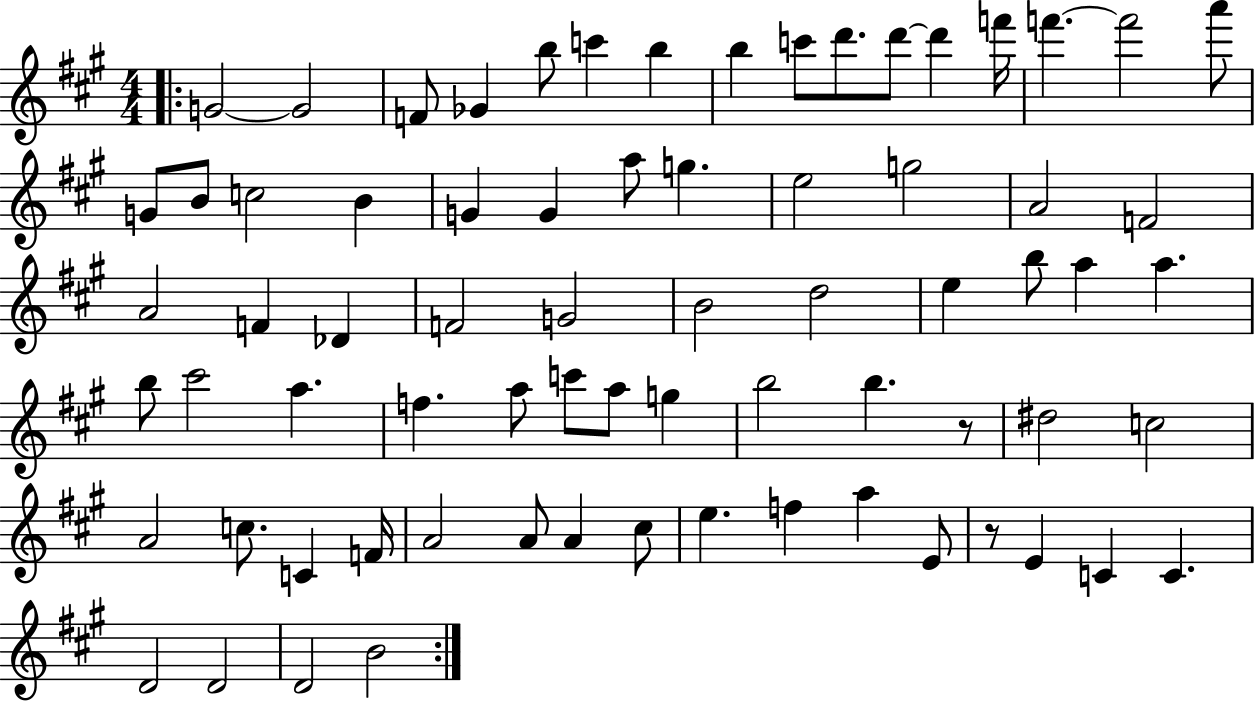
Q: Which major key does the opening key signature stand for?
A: A major